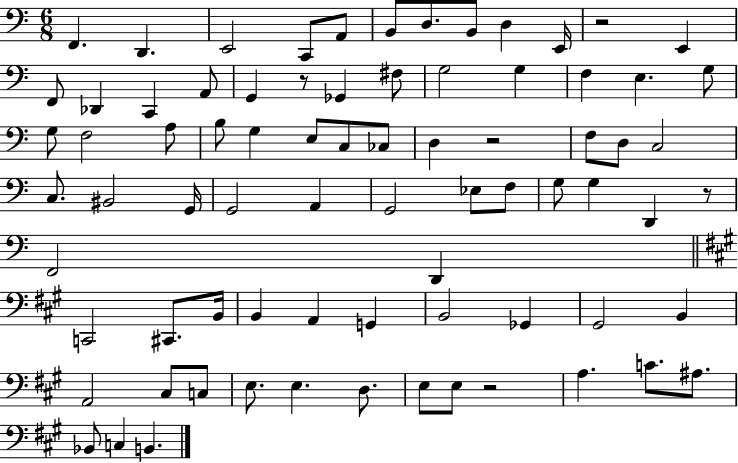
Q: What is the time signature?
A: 6/8